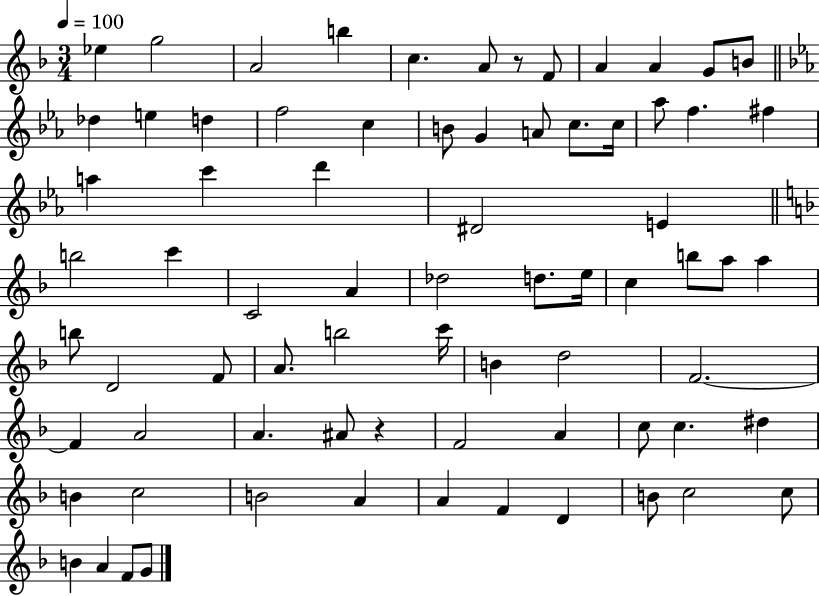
{
  \clef treble
  \numericTimeSignature
  \time 3/4
  \key f \major
  \tempo 4 = 100
  ees''4 g''2 | a'2 b''4 | c''4. a'8 r8 f'8 | a'4 a'4 g'8 b'8 | \break \bar "||" \break \key ees \major des''4 e''4 d''4 | f''2 c''4 | b'8 g'4 a'8 c''8. c''16 | aes''8 f''4. fis''4 | \break a''4 c'''4 d'''4 | dis'2 e'4 | \bar "||" \break \key f \major b''2 c'''4 | c'2 a'4 | des''2 d''8. e''16 | c''4 b''8 a''8 a''4 | \break b''8 d'2 f'8 | a'8. b''2 c'''16 | b'4 d''2 | f'2.~ | \break f'4 a'2 | a'4. ais'8 r4 | f'2 a'4 | c''8 c''4. dis''4 | \break b'4 c''2 | b'2 a'4 | a'4 f'4 d'4 | b'8 c''2 c''8 | \break b'4 a'4 f'8 g'8 | \bar "|."
}